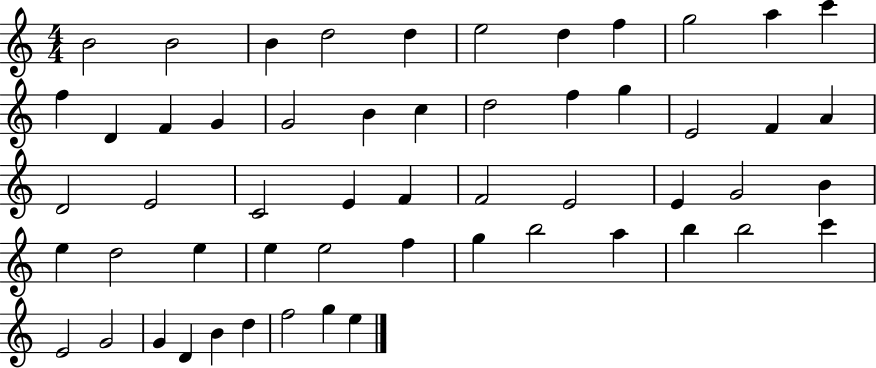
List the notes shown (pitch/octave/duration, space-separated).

B4/h B4/h B4/q D5/h D5/q E5/h D5/q F5/q G5/h A5/q C6/q F5/q D4/q F4/q G4/q G4/h B4/q C5/q D5/h F5/q G5/q E4/h F4/q A4/q D4/h E4/h C4/h E4/q F4/q F4/h E4/h E4/q G4/h B4/q E5/q D5/h E5/q E5/q E5/h F5/q G5/q B5/h A5/q B5/q B5/h C6/q E4/h G4/h G4/q D4/q B4/q D5/q F5/h G5/q E5/q